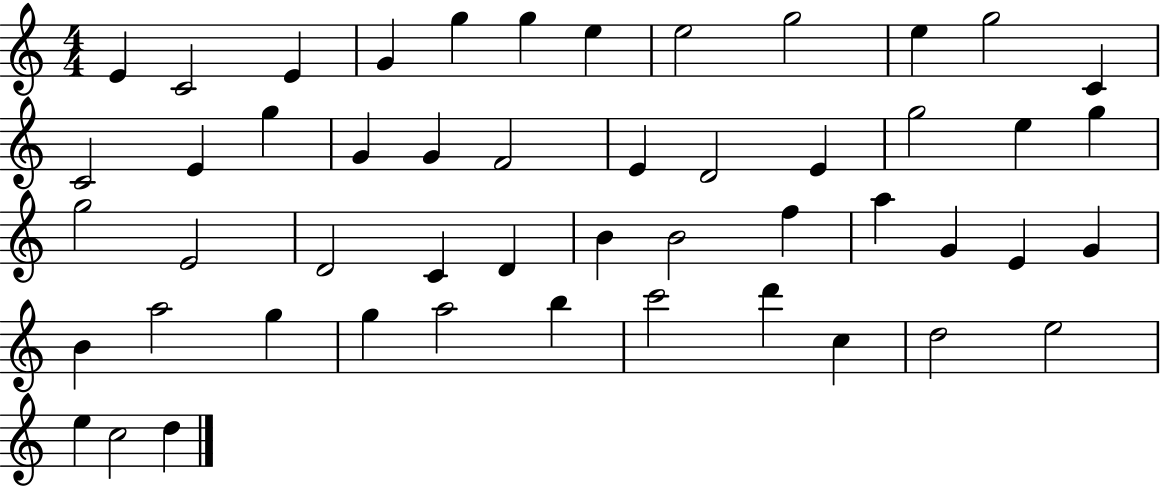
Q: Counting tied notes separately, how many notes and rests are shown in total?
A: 50